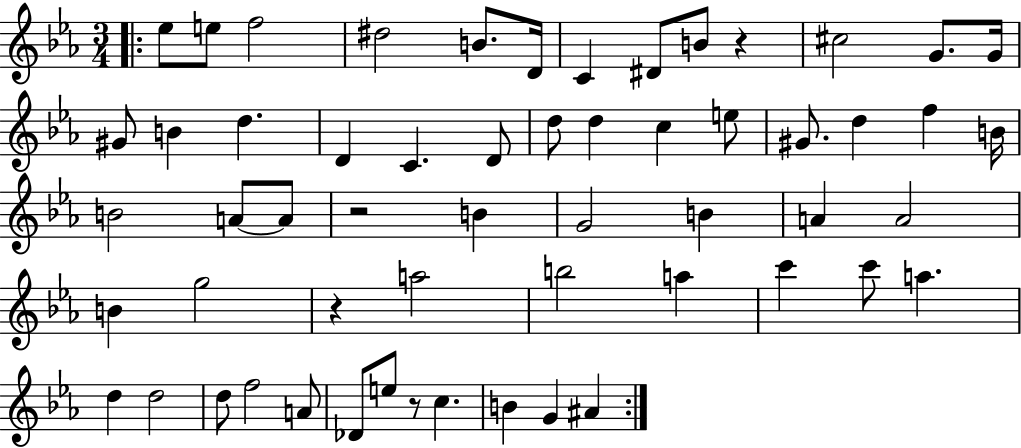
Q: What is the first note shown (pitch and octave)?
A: Eb5